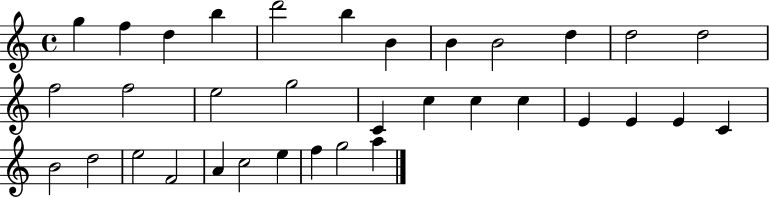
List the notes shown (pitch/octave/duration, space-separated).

G5/q F5/q D5/q B5/q D6/h B5/q B4/q B4/q B4/h D5/q D5/h D5/h F5/h F5/h E5/h G5/h C4/q C5/q C5/q C5/q E4/q E4/q E4/q C4/q B4/h D5/h E5/h F4/h A4/q C5/h E5/q F5/q G5/h A5/q